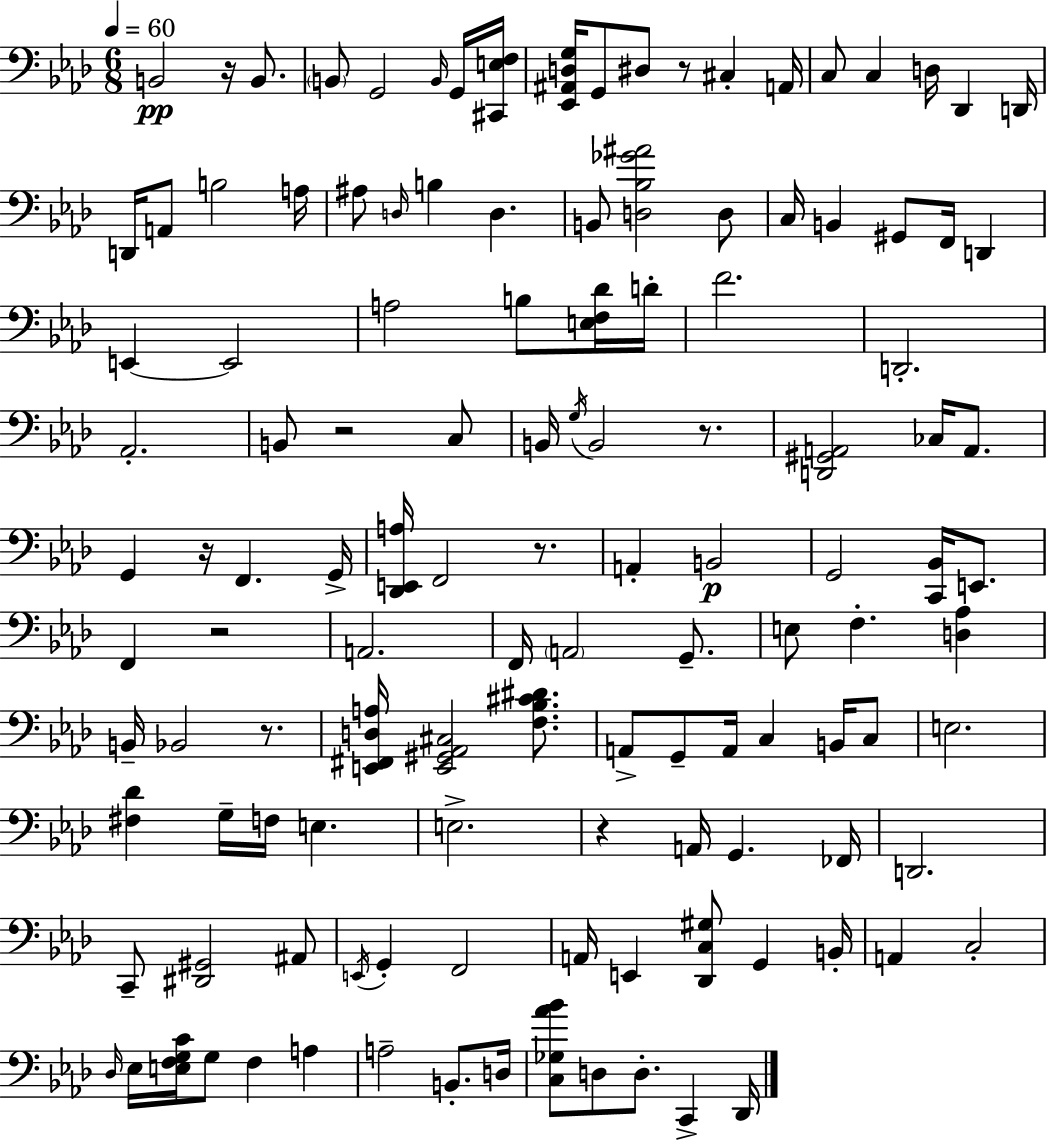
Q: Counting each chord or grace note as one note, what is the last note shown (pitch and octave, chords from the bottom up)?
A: Db2